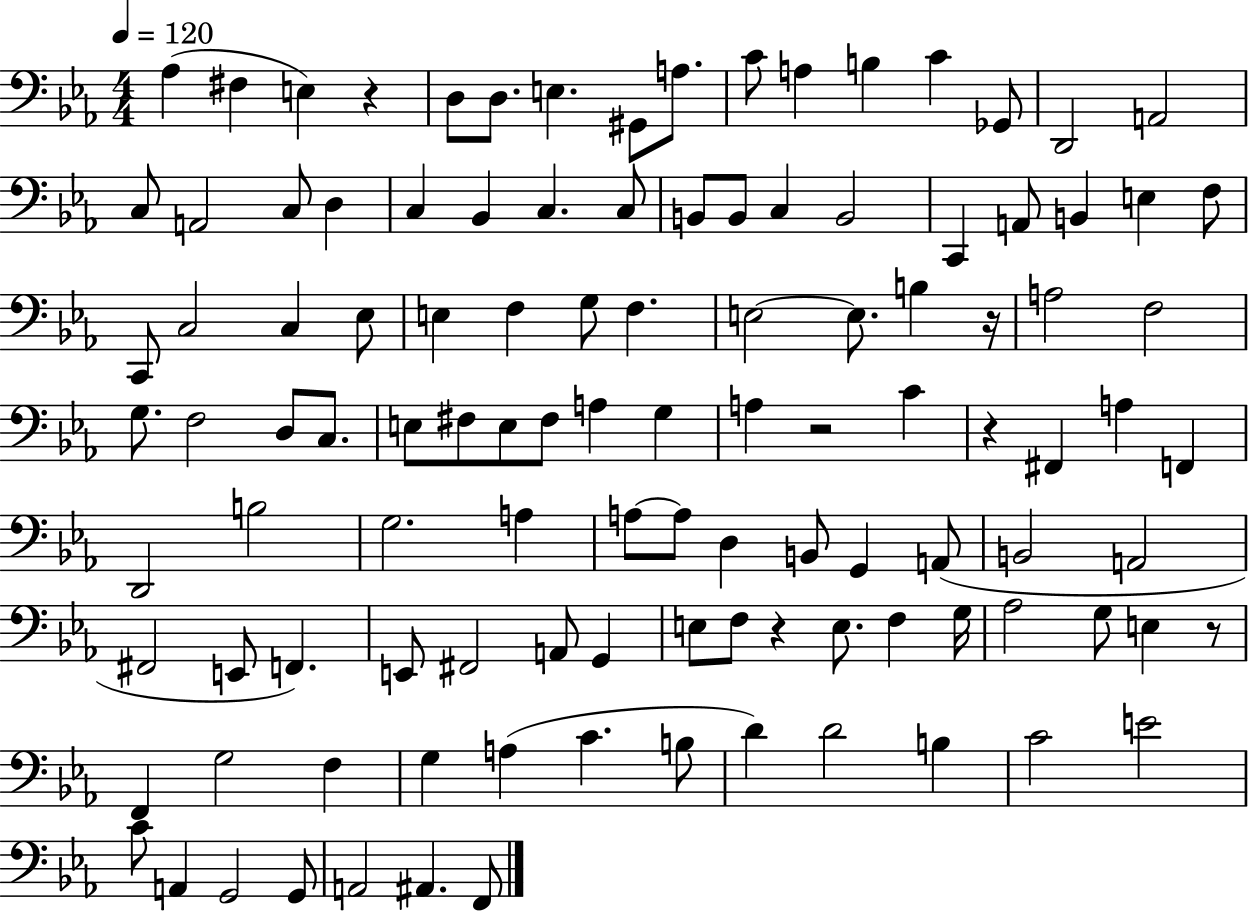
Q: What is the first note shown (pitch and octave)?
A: Ab3